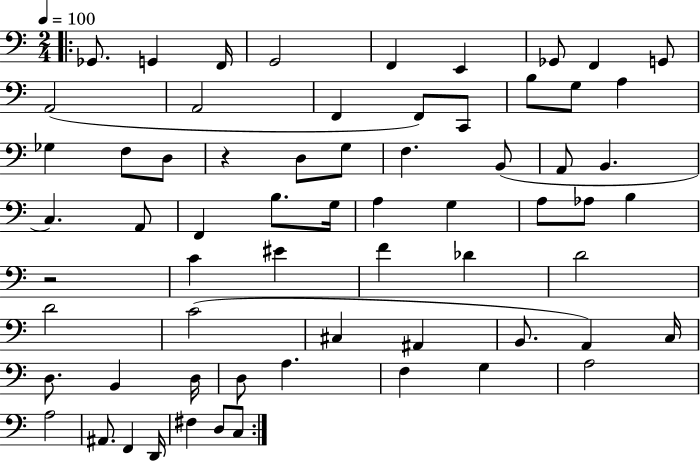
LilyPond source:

{
  \clef bass
  \numericTimeSignature
  \time 2/4
  \key c \major
  \tempo 4 = 100
  \repeat volta 2 { \bar ".|:" ges,8. g,4 f,16 | g,2 | f,4 e,4 | ges,8 f,4 g,8 | \break a,2( | a,2 | f,4 f,8) c,8 | b8 g8 a4 | \break ges4 f8 d8 | r4 d8 g8 | f4. b,8( | a,8 b,4. | \break c4.) a,8 | f,4 b8. g16 | a4 g4 | a8 aes8 b4 | \break r2 | c'4 eis'4 | f'4 des'4 | d'2 | \break d'2 | c'2( | cis4 ais,4 | b,8. a,4) c16 | \break d8. b,4 d16 | d8 a4. | f4 g4 | a2 | \break a2 | ais,8. f,4 d,16 | fis4 d8 c8 | }
}